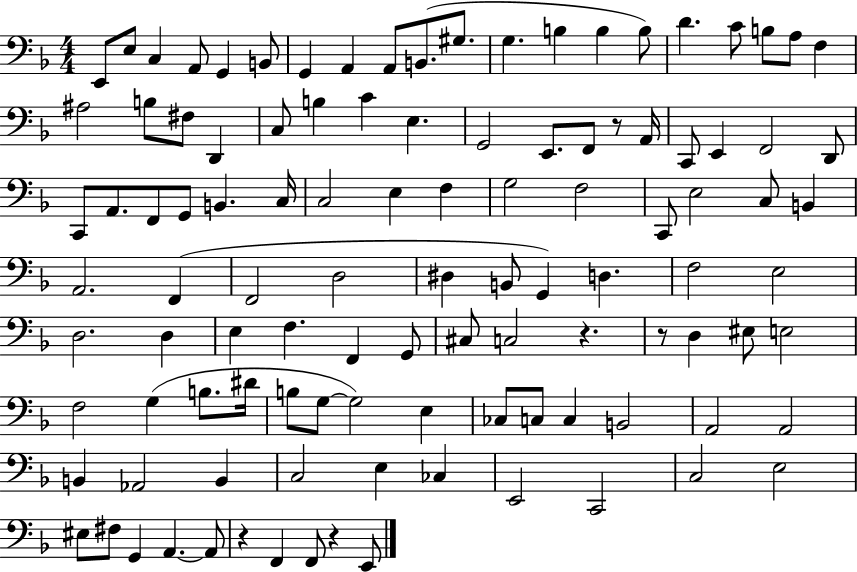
X:1
T:
M:4/4
L:1/8
K:F clef=bass
E,, E, C,2 A,, G,,2 =B,, | G,,2 A,,2 A,, (=B,,3/2 ^G,3/2 | G,3 =B,2 =B,2 =B,) | D3 C =B, A, F,2 |
^A,4 =B, ^F, D,,2 | C, =B,2 C2 E,3 | G,,4 E,,3/2 F,, z A,,/2 | C,, E,,2 F,,4 D,, |
C,, A,,3/2 F,, G,, =B,,3 C,/2 | C,4 E,2 F,2 | G,4 F,4 | C,, E,4 C, =B,,2 |
A,,6 (F,,2 | F,,4 D,4 | ^D,2 =B,, G,,2) =D,3 | F,4 E,4 |
D,6 D,2 | E,2 F,3 F,,2 G,, | ^C, =C,4 z3 | z D,2 ^E, =E,4 |
F,4 (G,2 =B,3/2 ^D/2 | =B, G,- G,4) E,2 | _C, =C, =C,2 =B,,4 | A,,4 A,,4 |
=B,,2 _A,,4 =B,,2 | C,4 E,2 _C,2 | E,,4 C,,4 | C,4 E,4 |
^E, ^F, G,,2 A,,3- A,, | z2 F,,2 F,, z2 E,, |]